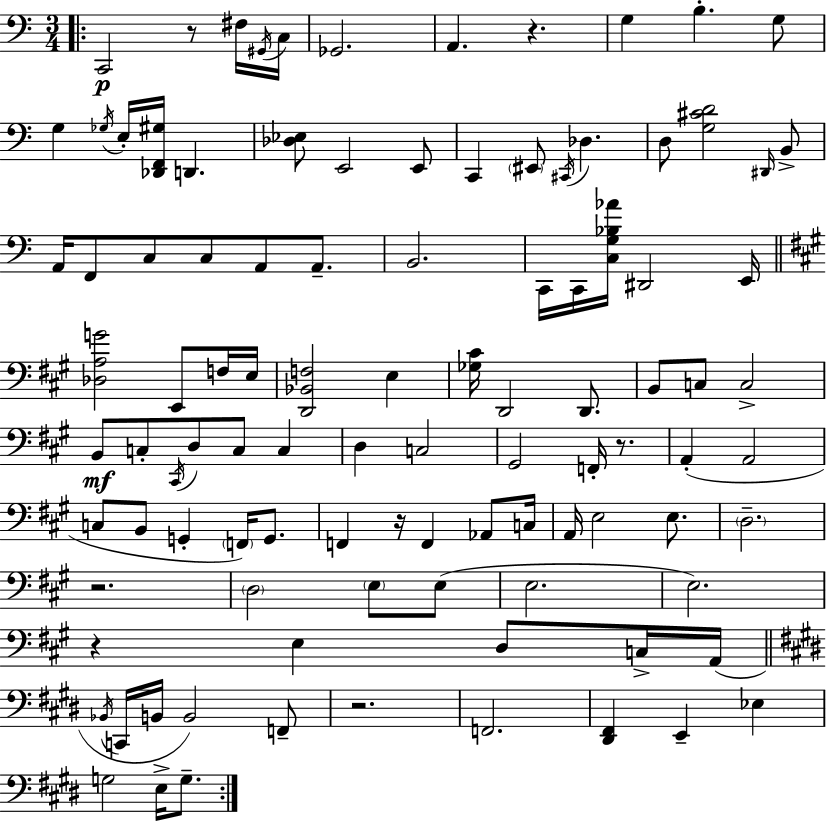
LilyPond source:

{
  \clef bass
  \numericTimeSignature
  \time 3/4
  \key a \minor
  \repeat volta 2 { \bar ".|:" c,2\p r8 fis16 \acciaccatura { gis,16 } c16 | ges,2. | a,4. r4. | g4 b4.-. g8 | \break g4 \acciaccatura { ges16 } e16-. <des, f, gis>16 d,4. | <des ees>8 e,2 e,8 | c,4 \parenthesize eis,8 \acciaccatura { cis,16 } des4. | d8 <g cis' d'>2 \grace { dis,16 } b,8-> | \break a,16 f,8 c8 c8 a,8 a,8.-- | b,2. | c,16 c,16 <c g bes aes'>16 dis,2 e,16 | \bar "||" \break \key a \major <des a g'>2 e,8 f16 e16 | <d, bes, f>2 e4 | <ges cis'>16 d,2 d,8. | b,8 c8 c2-> | \break b,8\mf c8-. \acciaccatura { cis,16 } d8 c8 c4 | d4 c2 | gis,2 f,16-. r8. | a,4-.( a,2 | \break c8 b,8 g,4-. \parenthesize f,16) g,8. | f,4 r16 f,4 aes,8 c16 | a,16 e2 e8. | \parenthesize d2.-- | \break r2. | \parenthesize d2 \parenthesize e8 e8( | e2. | e2.) | \break r4 e4 d8 c16-> a,16( | \bar "||" \break \key e \major \acciaccatura { bes,16 } c,16 b,16 b,2) f,8-- | r2. | f,2. | <dis, fis,>4 e,4-- ees4 | \break g2 e16-> g8.-- | }
}